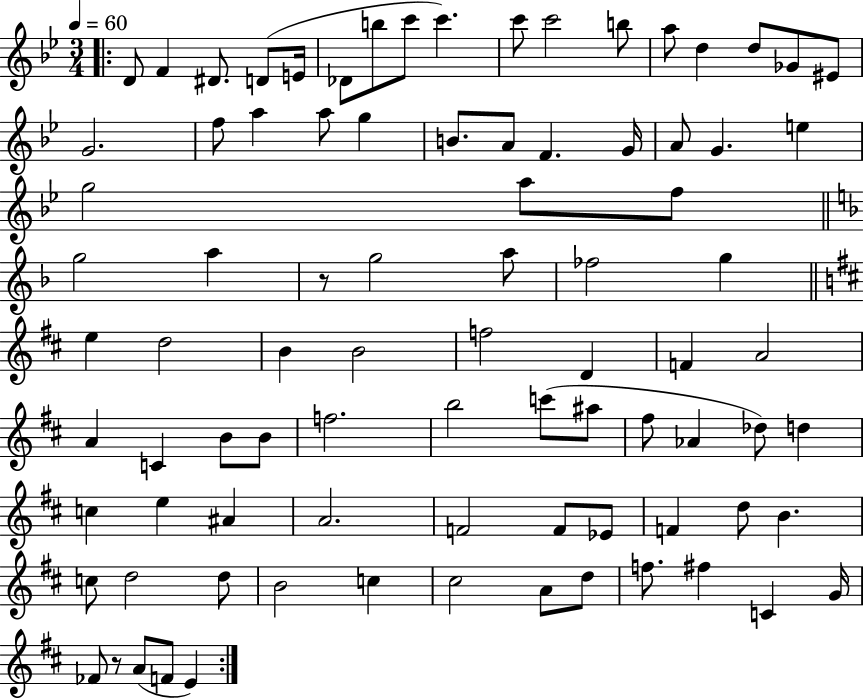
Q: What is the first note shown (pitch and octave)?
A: D4